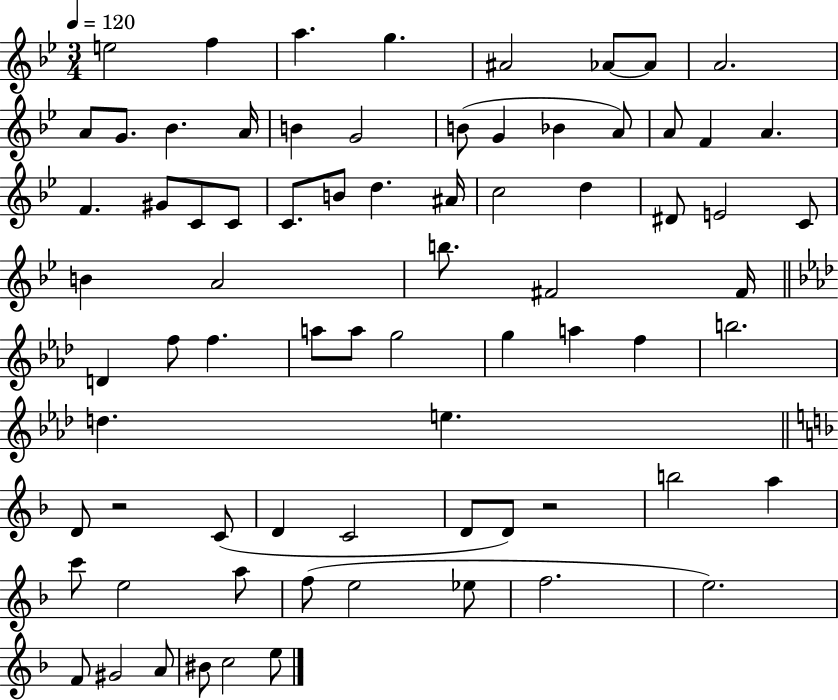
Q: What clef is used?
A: treble